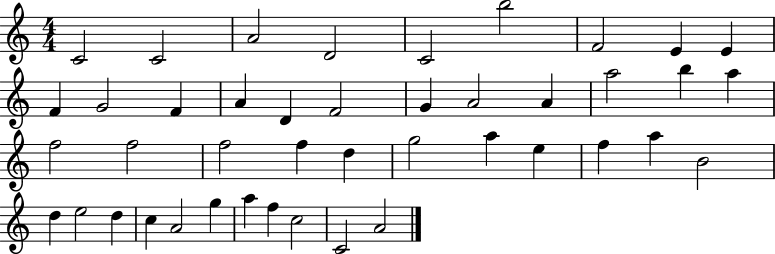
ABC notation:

X:1
T:
M:4/4
L:1/8
K:C
C4 C4 | A4 D4 | C4 b4 | F4 E2 E2 |
F2 G4 F2 | A2 D2 F4 | G2 A4 A2 | a4 b2 a2 |
f4 f4 | f4 f2 d2 | g4 a2 e2 | f2 a2 B4 |
d2 e4 d2 | c2 A4 g2 | a2 f2 c4 | C4 A4 |]